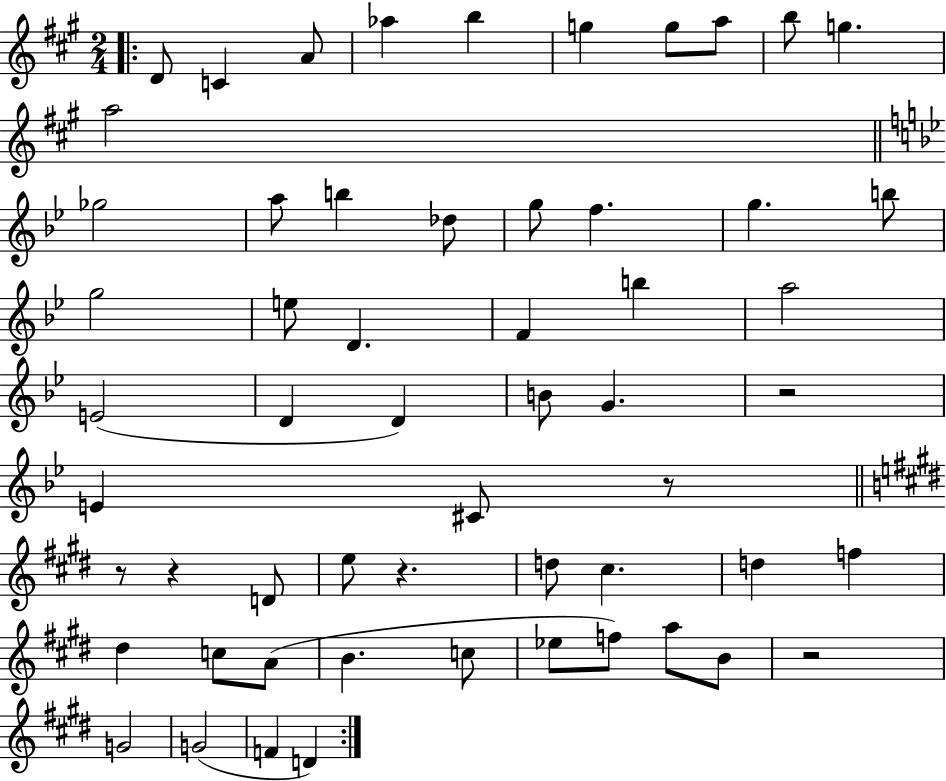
{
  \clef treble
  \numericTimeSignature
  \time 2/4
  \key a \major
  \repeat volta 2 { \bar ".|:" d'8 c'4 a'8 | aes''4 b''4 | g''4 g''8 a''8 | b''8 g''4. | \break a''2 | \bar "||" \break \key g \minor ges''2 | a''8 b''4 des''8 | g''8 f''4. | g''4. b''8 | \break g''2 | e''8 d'4. | f'4 b''4 | a''2 | \break e'2( | d'4 d'4) | b'8 g'4. | r2 | \break e'4 cis'8 r8 | \bar "||" \break \key e \major r8 r4 d'8 | e''8 r4. | d''8 cis''4. | d''4 f''4 | \break dis''4 c''8 a'8( | b'4. c''8 | ees''8 f''8) a''8 b'8 | r2 | \break g'2 | g'2( | f'4 d'4) | }
}